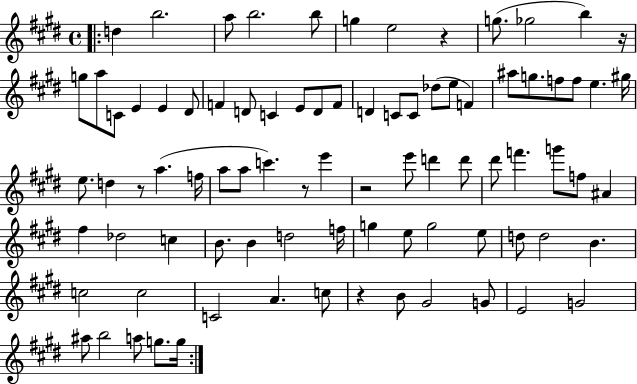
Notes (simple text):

D5/q B5/h. A5/e B5/h. B5/e G5/q E5/h R/q G5/e. Gb5/h B5/q R/s G5/e A5/e C4/e E4/q E4/q D#4/e F4/q D4/e C4/q E4/e D4/e F4/e D4/q C4/e C4/e Db5/e E5/e F4/q A#5/e G5/e. F5/e F5/e E5/q. G#5/s E5/e. D5/q R/e A5/q. F5/s A5/e A5/e C6/q. R/e E6/q R/h E6/e D6/q D6/e D#6/e F6/q. G6/e F5/e A#4/q F#5/q Db5/h C5/q B4/e. B4/q D5/h F5/s G5/q E5/e G5/h E5/e D5/e D5/h B4/q. C5/h C5/h C4/h A4/q. C5/e R/q B4/e G#4/h G4/e E4/h G4/h A#5/e B5/h A5/e G5/e. G5/s